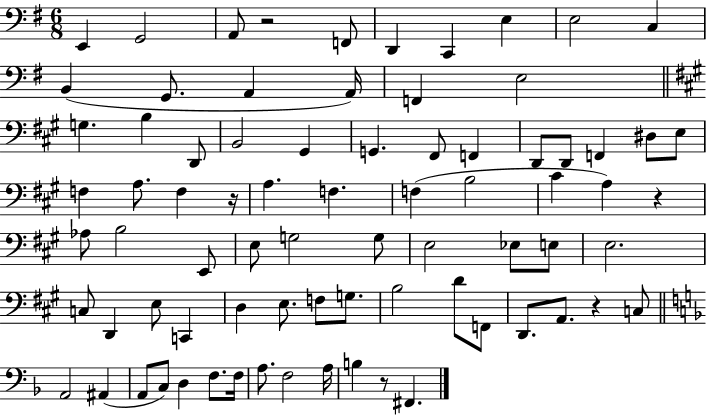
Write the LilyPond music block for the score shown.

{
  \clef bass
  \numericTimeSignature
  \time 6/8
  \key g \major
  e,4 g,2 | a,8 r2 f,8 | d,4 c,4 e4 | e2 c4 | \break b,4( g,8. a,4 a,16) | f,4 e2 | \bar "||" \break \key a \major g4. b4 d,8 | b,2 gis,4 | g,4. fis,8 f,4 | d,8 d,8 f,4 dis8 e8 | \break f4 a8. f4 r16 | a4. f4. | f4( b2 | cis'4 a4) r4 | \break aes8 b2 e,8 | e8 g2 g8 | e2 ees8 e8 | e2. | \break c8 d,4 e8 c,4 | d4 e8. f8 g8. | b2 d'8 f,8 | d,8. a,8. r4 c8 | \break \bar "||" \break \key f \major a,2 ais,4( | a,8 c8) d4 f8. f16 | a8. f2 a16 | b4 r8 fis,4. | \break \bar "|."
}